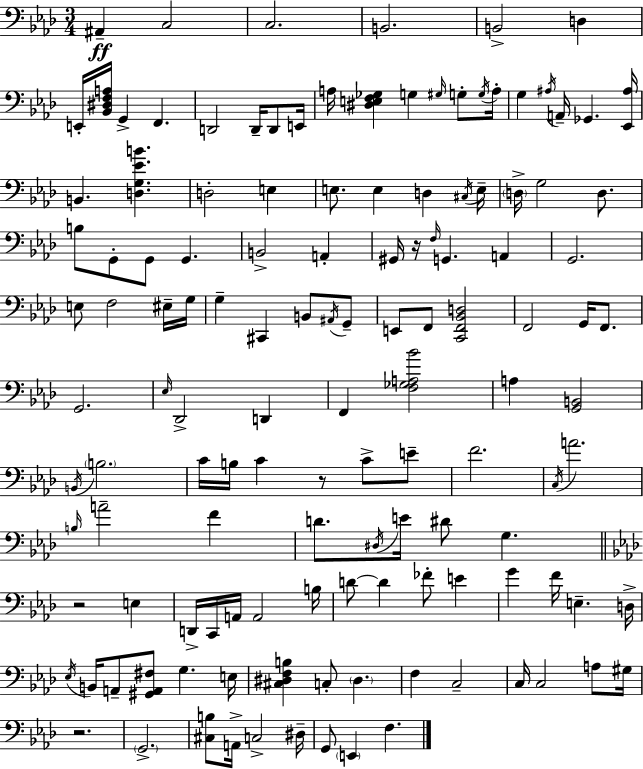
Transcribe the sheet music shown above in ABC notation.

X:1
T:
M:3/4
L:1/8
K:Ab clef=bass
!ff!!tenuto!^A,,2 C,4 | C,6 | =B,,6 | !accent!=B,,4 =D,2 |
.=E,,/2 [B,,^D,F,=A,]/2 !accent!G,,2 F,,3 | =D,,4 !tenuto!=D,,/2 =D,, =E,,/2 | =A,/2 [^D,=E,F,_G,]2 =G,2 {^G,/2} .=G, {/=G,/2} .=A,/2 | G,2 {/^A,/2} !tenuto!=A,,/2 _G,,3 [E,,^A,]/2 |
=B,,3 [=D,G,E=B]3 | .=D,4 =E,2 | =E,3/2 =E,2 =D,2 {/^C,/2} !tenuto!=E,/2 | !accent!=D,/2 G,4 =D,3/2 |
=B, .G,, G,, G,,3 | !accent!=B,,4 .=A,,2 | ^G,,/2 z/2 {F,/2} =G,,3 =A,,2 | G,,6 |
=E, F,4 !tenuto!^E,/2 G,/2 | !tenuto!G,2 ^C,,2 =B,, {/^A,,/2} !tenuto!G,, | =E,, F,, [C,,F,,B,,=D,]4 | F,,4 G,,/2 F,,3/2 |
G,,6 | {E,/2} !accent!D,,4 =D,,2 | F,,2 [F,_G,=A,B]4 | =A,2 [G,,=B,,]4 |
{/=B,,/2} =B,6 | C/2 =B,/2 C2 z !accent!C !tenuto!=E | F6 | {/C,/2} =A6 |
{=B,/2} !tenuto!=A4 F2 | =D3/2 {/^D,/2} =E/2 ^D G,3 ||
K:Fm clef=bass
z4 =E,2 | !accent!=D,,/2 C,,/2 =A,,/2 =A,,4 =B,/2 | =D- =D2 ._F =E2 | G2 F/2 !tenuto!=E,3 !accent!=D,/2 |
{/E,/2} =B,,/2 !tenuto!=A,, [^G,,=A,,^F,] =G,3 =E,/2 | [^C,^D,F,=B,]2 .=C, ^D,3 | F,2 !tenuto!C,4 | C,/2 C,4 =A, ^G,/2 |
z6 | !accent!G,,6 | [^C,=B,] !accent!=A,,/2 !accent!=C,4 !tenuto!^D,/2 | G,, =E,,2 F,3 |]